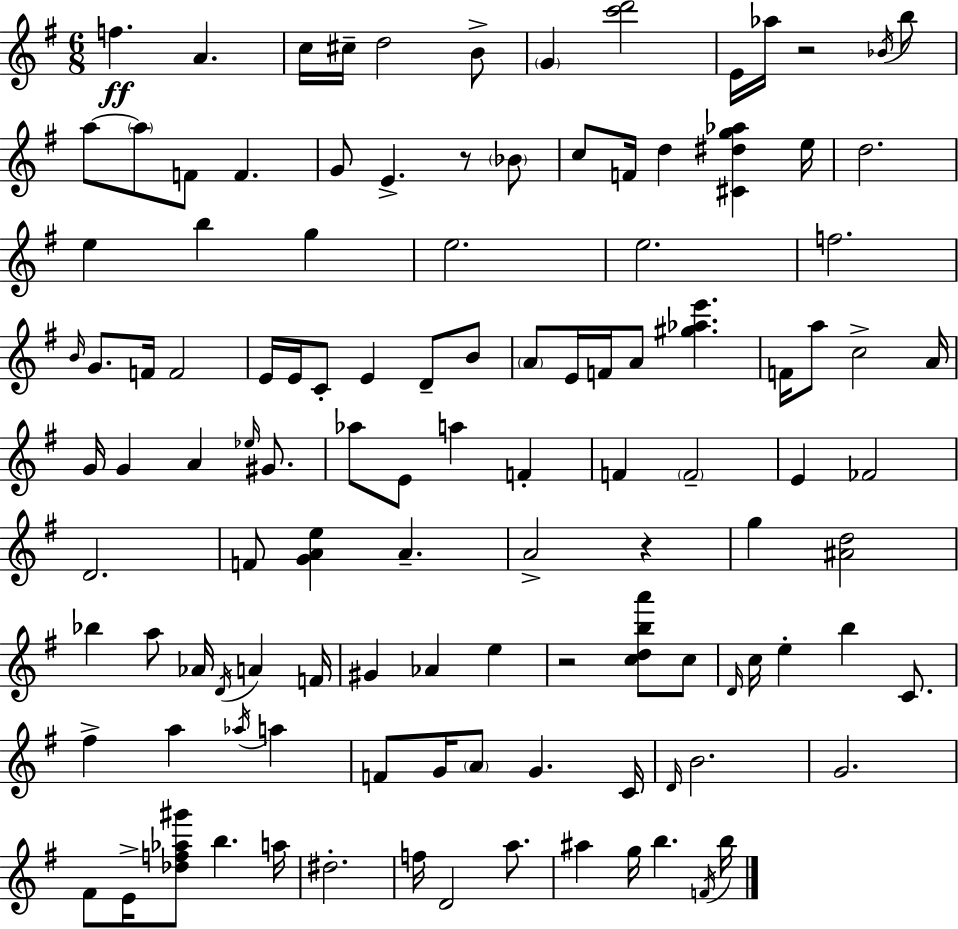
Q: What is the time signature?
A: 6/8